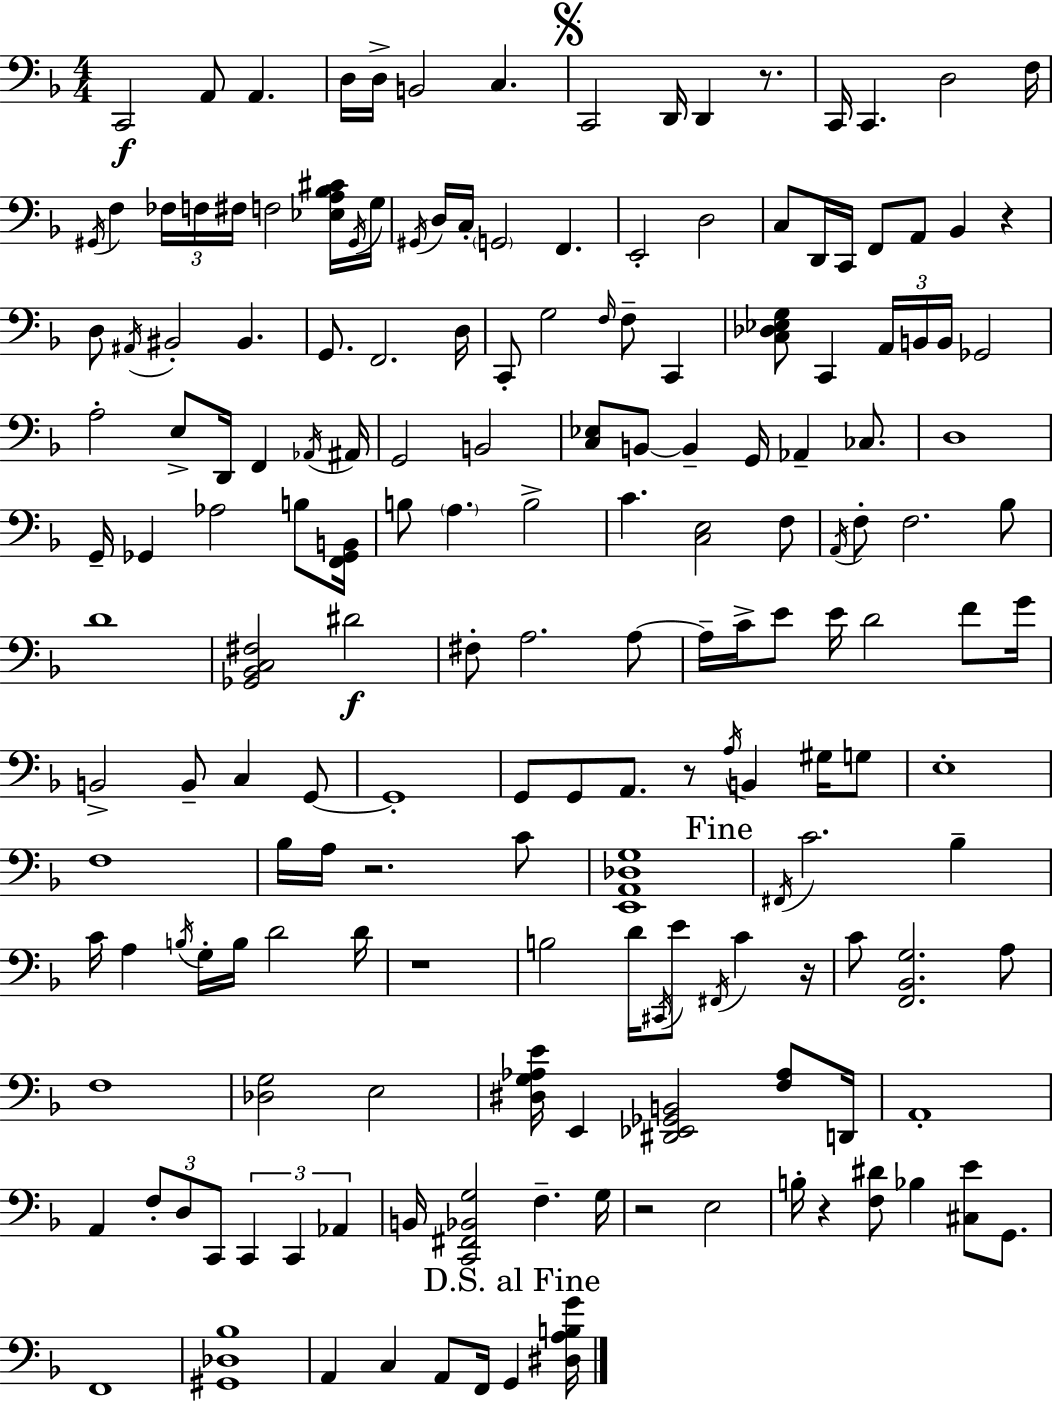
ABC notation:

X:1
T:
M:4/4
L:1/8
K:F clef=bass
!f!C,,4 A,, A,,3 | D,/2 !accent!D,/2 =B,,4 C,3 !segno!| C,,4 D,,/2 D,,2 z3/2 | C,,/2 C,,3 D,4 F,/2 |
{/^G,,/2} F,2 (3_F,/2 =F,/2 ^F,/2 =F,4 [_E,A,B,^C]/2 {/^G,,/2} =G,/2 | {/^G,,/2} D,/2 .C,/2 =G,,4 F,,3 | .E,,4 D,4 | C, D,,/2 C,,/2 F,, A,, B,,2 z2 |
D, {/^A,,/2} .^B,,4 ^B,,3 | G,,3/2 F,,6 D,/2 | .C,, G,4 {F,/2} !tenuto!F, C,,2 | [C,_D,_E,G,] C,,2 (3A,,/2 =B,,/2 =B,,/2 _G,,4 |
.A,4 !accent!E, D,,/2 F,,2 {/_A,,/2} ^A,,/2 | G,,4 =B,,4 | [C,_E,] =B,,- !tenuto!=B,,2 G,,/2 !tenuto!_A,,2 _C,3/2 | D,8 |
!tenuto!G,,/2 _G,,2 _A,4 =B, [F,,_G,,=B,,]/2 | =B, A,3 !accent!=B,4 | C3 [C,E,]4 F, | {/A,,/2} .F, F,6 B, |
D8 | [_G,,B,,C,^F,]4 !f!^D4 | .^F, A,6 A,- | !tenuto!A,/2 !accent!C/2 E E/2 D4 F G/2 |
!accent!=B,,4 !tenuto!=B,, C,2 G,,- | .G,,8 | G,, G,, A,,3/2 z {/A,/2} =B,,2 ^G,/2 =G, | .E,8 |
F,8 | B,/2 A,/2 z6 C | [E,,A,,_D,G,]8 "^Fine"| {/^F,,/2} C6 !tenuto!B,2 |
C/2 A,2 {/=B,/2} .G,/2 =B,/2 D4 D/2 | z8 | =B,4 D/2 {/^C,,/2} E {/^F,,/2} =C2 z/2 | C [F,,B,,G,]6 A, |
F,8 | [_D,G,]4 E,4 | [^D,G,_A,E]/2 E,,2 [^D,,_E,,_G,,=B,,]4 [F,_A,] =D,,/2 | .A,,8 |
A,,2 (3.F, D, C,, (3C,,2 C,,2 _A,,2 | =B,,/2 [C,,^F,,_B,,G,]4 !tenuto!=F,3 G,/2 | z4 E,4 | .=B,/2 z2 [F,^D] _B,2 [^C,E] G,,3/2 |
F,,8 | [^G,,_D,B,]8 | A,,2 C,2 A,, F,,/2 G,,2 [^D,A,=B,G]/2 "^D.S. al Fine"|]